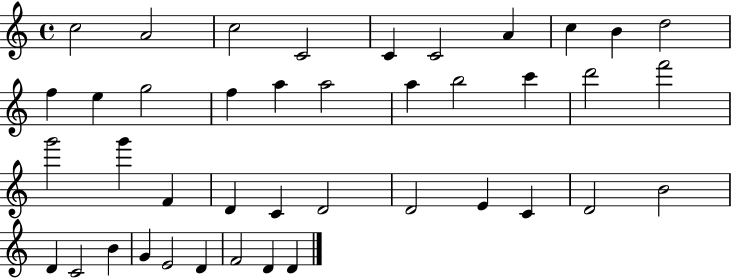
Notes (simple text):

C5/h A4/h C5/h C4/h C4/q C4/h A4/q C5/q B4/q D5/h F5/q E5/q G5/h F5/q A5/q A5/h A5/q B5/h C6/q D6/h F6/h G6/h G6/q F4/q D4/q C4/q D4/h D4/h E4/q C4/q D4/h B4/h D4/q C4/h B4/q G4/q E4/h D4/q F4/h D4/q D4/q